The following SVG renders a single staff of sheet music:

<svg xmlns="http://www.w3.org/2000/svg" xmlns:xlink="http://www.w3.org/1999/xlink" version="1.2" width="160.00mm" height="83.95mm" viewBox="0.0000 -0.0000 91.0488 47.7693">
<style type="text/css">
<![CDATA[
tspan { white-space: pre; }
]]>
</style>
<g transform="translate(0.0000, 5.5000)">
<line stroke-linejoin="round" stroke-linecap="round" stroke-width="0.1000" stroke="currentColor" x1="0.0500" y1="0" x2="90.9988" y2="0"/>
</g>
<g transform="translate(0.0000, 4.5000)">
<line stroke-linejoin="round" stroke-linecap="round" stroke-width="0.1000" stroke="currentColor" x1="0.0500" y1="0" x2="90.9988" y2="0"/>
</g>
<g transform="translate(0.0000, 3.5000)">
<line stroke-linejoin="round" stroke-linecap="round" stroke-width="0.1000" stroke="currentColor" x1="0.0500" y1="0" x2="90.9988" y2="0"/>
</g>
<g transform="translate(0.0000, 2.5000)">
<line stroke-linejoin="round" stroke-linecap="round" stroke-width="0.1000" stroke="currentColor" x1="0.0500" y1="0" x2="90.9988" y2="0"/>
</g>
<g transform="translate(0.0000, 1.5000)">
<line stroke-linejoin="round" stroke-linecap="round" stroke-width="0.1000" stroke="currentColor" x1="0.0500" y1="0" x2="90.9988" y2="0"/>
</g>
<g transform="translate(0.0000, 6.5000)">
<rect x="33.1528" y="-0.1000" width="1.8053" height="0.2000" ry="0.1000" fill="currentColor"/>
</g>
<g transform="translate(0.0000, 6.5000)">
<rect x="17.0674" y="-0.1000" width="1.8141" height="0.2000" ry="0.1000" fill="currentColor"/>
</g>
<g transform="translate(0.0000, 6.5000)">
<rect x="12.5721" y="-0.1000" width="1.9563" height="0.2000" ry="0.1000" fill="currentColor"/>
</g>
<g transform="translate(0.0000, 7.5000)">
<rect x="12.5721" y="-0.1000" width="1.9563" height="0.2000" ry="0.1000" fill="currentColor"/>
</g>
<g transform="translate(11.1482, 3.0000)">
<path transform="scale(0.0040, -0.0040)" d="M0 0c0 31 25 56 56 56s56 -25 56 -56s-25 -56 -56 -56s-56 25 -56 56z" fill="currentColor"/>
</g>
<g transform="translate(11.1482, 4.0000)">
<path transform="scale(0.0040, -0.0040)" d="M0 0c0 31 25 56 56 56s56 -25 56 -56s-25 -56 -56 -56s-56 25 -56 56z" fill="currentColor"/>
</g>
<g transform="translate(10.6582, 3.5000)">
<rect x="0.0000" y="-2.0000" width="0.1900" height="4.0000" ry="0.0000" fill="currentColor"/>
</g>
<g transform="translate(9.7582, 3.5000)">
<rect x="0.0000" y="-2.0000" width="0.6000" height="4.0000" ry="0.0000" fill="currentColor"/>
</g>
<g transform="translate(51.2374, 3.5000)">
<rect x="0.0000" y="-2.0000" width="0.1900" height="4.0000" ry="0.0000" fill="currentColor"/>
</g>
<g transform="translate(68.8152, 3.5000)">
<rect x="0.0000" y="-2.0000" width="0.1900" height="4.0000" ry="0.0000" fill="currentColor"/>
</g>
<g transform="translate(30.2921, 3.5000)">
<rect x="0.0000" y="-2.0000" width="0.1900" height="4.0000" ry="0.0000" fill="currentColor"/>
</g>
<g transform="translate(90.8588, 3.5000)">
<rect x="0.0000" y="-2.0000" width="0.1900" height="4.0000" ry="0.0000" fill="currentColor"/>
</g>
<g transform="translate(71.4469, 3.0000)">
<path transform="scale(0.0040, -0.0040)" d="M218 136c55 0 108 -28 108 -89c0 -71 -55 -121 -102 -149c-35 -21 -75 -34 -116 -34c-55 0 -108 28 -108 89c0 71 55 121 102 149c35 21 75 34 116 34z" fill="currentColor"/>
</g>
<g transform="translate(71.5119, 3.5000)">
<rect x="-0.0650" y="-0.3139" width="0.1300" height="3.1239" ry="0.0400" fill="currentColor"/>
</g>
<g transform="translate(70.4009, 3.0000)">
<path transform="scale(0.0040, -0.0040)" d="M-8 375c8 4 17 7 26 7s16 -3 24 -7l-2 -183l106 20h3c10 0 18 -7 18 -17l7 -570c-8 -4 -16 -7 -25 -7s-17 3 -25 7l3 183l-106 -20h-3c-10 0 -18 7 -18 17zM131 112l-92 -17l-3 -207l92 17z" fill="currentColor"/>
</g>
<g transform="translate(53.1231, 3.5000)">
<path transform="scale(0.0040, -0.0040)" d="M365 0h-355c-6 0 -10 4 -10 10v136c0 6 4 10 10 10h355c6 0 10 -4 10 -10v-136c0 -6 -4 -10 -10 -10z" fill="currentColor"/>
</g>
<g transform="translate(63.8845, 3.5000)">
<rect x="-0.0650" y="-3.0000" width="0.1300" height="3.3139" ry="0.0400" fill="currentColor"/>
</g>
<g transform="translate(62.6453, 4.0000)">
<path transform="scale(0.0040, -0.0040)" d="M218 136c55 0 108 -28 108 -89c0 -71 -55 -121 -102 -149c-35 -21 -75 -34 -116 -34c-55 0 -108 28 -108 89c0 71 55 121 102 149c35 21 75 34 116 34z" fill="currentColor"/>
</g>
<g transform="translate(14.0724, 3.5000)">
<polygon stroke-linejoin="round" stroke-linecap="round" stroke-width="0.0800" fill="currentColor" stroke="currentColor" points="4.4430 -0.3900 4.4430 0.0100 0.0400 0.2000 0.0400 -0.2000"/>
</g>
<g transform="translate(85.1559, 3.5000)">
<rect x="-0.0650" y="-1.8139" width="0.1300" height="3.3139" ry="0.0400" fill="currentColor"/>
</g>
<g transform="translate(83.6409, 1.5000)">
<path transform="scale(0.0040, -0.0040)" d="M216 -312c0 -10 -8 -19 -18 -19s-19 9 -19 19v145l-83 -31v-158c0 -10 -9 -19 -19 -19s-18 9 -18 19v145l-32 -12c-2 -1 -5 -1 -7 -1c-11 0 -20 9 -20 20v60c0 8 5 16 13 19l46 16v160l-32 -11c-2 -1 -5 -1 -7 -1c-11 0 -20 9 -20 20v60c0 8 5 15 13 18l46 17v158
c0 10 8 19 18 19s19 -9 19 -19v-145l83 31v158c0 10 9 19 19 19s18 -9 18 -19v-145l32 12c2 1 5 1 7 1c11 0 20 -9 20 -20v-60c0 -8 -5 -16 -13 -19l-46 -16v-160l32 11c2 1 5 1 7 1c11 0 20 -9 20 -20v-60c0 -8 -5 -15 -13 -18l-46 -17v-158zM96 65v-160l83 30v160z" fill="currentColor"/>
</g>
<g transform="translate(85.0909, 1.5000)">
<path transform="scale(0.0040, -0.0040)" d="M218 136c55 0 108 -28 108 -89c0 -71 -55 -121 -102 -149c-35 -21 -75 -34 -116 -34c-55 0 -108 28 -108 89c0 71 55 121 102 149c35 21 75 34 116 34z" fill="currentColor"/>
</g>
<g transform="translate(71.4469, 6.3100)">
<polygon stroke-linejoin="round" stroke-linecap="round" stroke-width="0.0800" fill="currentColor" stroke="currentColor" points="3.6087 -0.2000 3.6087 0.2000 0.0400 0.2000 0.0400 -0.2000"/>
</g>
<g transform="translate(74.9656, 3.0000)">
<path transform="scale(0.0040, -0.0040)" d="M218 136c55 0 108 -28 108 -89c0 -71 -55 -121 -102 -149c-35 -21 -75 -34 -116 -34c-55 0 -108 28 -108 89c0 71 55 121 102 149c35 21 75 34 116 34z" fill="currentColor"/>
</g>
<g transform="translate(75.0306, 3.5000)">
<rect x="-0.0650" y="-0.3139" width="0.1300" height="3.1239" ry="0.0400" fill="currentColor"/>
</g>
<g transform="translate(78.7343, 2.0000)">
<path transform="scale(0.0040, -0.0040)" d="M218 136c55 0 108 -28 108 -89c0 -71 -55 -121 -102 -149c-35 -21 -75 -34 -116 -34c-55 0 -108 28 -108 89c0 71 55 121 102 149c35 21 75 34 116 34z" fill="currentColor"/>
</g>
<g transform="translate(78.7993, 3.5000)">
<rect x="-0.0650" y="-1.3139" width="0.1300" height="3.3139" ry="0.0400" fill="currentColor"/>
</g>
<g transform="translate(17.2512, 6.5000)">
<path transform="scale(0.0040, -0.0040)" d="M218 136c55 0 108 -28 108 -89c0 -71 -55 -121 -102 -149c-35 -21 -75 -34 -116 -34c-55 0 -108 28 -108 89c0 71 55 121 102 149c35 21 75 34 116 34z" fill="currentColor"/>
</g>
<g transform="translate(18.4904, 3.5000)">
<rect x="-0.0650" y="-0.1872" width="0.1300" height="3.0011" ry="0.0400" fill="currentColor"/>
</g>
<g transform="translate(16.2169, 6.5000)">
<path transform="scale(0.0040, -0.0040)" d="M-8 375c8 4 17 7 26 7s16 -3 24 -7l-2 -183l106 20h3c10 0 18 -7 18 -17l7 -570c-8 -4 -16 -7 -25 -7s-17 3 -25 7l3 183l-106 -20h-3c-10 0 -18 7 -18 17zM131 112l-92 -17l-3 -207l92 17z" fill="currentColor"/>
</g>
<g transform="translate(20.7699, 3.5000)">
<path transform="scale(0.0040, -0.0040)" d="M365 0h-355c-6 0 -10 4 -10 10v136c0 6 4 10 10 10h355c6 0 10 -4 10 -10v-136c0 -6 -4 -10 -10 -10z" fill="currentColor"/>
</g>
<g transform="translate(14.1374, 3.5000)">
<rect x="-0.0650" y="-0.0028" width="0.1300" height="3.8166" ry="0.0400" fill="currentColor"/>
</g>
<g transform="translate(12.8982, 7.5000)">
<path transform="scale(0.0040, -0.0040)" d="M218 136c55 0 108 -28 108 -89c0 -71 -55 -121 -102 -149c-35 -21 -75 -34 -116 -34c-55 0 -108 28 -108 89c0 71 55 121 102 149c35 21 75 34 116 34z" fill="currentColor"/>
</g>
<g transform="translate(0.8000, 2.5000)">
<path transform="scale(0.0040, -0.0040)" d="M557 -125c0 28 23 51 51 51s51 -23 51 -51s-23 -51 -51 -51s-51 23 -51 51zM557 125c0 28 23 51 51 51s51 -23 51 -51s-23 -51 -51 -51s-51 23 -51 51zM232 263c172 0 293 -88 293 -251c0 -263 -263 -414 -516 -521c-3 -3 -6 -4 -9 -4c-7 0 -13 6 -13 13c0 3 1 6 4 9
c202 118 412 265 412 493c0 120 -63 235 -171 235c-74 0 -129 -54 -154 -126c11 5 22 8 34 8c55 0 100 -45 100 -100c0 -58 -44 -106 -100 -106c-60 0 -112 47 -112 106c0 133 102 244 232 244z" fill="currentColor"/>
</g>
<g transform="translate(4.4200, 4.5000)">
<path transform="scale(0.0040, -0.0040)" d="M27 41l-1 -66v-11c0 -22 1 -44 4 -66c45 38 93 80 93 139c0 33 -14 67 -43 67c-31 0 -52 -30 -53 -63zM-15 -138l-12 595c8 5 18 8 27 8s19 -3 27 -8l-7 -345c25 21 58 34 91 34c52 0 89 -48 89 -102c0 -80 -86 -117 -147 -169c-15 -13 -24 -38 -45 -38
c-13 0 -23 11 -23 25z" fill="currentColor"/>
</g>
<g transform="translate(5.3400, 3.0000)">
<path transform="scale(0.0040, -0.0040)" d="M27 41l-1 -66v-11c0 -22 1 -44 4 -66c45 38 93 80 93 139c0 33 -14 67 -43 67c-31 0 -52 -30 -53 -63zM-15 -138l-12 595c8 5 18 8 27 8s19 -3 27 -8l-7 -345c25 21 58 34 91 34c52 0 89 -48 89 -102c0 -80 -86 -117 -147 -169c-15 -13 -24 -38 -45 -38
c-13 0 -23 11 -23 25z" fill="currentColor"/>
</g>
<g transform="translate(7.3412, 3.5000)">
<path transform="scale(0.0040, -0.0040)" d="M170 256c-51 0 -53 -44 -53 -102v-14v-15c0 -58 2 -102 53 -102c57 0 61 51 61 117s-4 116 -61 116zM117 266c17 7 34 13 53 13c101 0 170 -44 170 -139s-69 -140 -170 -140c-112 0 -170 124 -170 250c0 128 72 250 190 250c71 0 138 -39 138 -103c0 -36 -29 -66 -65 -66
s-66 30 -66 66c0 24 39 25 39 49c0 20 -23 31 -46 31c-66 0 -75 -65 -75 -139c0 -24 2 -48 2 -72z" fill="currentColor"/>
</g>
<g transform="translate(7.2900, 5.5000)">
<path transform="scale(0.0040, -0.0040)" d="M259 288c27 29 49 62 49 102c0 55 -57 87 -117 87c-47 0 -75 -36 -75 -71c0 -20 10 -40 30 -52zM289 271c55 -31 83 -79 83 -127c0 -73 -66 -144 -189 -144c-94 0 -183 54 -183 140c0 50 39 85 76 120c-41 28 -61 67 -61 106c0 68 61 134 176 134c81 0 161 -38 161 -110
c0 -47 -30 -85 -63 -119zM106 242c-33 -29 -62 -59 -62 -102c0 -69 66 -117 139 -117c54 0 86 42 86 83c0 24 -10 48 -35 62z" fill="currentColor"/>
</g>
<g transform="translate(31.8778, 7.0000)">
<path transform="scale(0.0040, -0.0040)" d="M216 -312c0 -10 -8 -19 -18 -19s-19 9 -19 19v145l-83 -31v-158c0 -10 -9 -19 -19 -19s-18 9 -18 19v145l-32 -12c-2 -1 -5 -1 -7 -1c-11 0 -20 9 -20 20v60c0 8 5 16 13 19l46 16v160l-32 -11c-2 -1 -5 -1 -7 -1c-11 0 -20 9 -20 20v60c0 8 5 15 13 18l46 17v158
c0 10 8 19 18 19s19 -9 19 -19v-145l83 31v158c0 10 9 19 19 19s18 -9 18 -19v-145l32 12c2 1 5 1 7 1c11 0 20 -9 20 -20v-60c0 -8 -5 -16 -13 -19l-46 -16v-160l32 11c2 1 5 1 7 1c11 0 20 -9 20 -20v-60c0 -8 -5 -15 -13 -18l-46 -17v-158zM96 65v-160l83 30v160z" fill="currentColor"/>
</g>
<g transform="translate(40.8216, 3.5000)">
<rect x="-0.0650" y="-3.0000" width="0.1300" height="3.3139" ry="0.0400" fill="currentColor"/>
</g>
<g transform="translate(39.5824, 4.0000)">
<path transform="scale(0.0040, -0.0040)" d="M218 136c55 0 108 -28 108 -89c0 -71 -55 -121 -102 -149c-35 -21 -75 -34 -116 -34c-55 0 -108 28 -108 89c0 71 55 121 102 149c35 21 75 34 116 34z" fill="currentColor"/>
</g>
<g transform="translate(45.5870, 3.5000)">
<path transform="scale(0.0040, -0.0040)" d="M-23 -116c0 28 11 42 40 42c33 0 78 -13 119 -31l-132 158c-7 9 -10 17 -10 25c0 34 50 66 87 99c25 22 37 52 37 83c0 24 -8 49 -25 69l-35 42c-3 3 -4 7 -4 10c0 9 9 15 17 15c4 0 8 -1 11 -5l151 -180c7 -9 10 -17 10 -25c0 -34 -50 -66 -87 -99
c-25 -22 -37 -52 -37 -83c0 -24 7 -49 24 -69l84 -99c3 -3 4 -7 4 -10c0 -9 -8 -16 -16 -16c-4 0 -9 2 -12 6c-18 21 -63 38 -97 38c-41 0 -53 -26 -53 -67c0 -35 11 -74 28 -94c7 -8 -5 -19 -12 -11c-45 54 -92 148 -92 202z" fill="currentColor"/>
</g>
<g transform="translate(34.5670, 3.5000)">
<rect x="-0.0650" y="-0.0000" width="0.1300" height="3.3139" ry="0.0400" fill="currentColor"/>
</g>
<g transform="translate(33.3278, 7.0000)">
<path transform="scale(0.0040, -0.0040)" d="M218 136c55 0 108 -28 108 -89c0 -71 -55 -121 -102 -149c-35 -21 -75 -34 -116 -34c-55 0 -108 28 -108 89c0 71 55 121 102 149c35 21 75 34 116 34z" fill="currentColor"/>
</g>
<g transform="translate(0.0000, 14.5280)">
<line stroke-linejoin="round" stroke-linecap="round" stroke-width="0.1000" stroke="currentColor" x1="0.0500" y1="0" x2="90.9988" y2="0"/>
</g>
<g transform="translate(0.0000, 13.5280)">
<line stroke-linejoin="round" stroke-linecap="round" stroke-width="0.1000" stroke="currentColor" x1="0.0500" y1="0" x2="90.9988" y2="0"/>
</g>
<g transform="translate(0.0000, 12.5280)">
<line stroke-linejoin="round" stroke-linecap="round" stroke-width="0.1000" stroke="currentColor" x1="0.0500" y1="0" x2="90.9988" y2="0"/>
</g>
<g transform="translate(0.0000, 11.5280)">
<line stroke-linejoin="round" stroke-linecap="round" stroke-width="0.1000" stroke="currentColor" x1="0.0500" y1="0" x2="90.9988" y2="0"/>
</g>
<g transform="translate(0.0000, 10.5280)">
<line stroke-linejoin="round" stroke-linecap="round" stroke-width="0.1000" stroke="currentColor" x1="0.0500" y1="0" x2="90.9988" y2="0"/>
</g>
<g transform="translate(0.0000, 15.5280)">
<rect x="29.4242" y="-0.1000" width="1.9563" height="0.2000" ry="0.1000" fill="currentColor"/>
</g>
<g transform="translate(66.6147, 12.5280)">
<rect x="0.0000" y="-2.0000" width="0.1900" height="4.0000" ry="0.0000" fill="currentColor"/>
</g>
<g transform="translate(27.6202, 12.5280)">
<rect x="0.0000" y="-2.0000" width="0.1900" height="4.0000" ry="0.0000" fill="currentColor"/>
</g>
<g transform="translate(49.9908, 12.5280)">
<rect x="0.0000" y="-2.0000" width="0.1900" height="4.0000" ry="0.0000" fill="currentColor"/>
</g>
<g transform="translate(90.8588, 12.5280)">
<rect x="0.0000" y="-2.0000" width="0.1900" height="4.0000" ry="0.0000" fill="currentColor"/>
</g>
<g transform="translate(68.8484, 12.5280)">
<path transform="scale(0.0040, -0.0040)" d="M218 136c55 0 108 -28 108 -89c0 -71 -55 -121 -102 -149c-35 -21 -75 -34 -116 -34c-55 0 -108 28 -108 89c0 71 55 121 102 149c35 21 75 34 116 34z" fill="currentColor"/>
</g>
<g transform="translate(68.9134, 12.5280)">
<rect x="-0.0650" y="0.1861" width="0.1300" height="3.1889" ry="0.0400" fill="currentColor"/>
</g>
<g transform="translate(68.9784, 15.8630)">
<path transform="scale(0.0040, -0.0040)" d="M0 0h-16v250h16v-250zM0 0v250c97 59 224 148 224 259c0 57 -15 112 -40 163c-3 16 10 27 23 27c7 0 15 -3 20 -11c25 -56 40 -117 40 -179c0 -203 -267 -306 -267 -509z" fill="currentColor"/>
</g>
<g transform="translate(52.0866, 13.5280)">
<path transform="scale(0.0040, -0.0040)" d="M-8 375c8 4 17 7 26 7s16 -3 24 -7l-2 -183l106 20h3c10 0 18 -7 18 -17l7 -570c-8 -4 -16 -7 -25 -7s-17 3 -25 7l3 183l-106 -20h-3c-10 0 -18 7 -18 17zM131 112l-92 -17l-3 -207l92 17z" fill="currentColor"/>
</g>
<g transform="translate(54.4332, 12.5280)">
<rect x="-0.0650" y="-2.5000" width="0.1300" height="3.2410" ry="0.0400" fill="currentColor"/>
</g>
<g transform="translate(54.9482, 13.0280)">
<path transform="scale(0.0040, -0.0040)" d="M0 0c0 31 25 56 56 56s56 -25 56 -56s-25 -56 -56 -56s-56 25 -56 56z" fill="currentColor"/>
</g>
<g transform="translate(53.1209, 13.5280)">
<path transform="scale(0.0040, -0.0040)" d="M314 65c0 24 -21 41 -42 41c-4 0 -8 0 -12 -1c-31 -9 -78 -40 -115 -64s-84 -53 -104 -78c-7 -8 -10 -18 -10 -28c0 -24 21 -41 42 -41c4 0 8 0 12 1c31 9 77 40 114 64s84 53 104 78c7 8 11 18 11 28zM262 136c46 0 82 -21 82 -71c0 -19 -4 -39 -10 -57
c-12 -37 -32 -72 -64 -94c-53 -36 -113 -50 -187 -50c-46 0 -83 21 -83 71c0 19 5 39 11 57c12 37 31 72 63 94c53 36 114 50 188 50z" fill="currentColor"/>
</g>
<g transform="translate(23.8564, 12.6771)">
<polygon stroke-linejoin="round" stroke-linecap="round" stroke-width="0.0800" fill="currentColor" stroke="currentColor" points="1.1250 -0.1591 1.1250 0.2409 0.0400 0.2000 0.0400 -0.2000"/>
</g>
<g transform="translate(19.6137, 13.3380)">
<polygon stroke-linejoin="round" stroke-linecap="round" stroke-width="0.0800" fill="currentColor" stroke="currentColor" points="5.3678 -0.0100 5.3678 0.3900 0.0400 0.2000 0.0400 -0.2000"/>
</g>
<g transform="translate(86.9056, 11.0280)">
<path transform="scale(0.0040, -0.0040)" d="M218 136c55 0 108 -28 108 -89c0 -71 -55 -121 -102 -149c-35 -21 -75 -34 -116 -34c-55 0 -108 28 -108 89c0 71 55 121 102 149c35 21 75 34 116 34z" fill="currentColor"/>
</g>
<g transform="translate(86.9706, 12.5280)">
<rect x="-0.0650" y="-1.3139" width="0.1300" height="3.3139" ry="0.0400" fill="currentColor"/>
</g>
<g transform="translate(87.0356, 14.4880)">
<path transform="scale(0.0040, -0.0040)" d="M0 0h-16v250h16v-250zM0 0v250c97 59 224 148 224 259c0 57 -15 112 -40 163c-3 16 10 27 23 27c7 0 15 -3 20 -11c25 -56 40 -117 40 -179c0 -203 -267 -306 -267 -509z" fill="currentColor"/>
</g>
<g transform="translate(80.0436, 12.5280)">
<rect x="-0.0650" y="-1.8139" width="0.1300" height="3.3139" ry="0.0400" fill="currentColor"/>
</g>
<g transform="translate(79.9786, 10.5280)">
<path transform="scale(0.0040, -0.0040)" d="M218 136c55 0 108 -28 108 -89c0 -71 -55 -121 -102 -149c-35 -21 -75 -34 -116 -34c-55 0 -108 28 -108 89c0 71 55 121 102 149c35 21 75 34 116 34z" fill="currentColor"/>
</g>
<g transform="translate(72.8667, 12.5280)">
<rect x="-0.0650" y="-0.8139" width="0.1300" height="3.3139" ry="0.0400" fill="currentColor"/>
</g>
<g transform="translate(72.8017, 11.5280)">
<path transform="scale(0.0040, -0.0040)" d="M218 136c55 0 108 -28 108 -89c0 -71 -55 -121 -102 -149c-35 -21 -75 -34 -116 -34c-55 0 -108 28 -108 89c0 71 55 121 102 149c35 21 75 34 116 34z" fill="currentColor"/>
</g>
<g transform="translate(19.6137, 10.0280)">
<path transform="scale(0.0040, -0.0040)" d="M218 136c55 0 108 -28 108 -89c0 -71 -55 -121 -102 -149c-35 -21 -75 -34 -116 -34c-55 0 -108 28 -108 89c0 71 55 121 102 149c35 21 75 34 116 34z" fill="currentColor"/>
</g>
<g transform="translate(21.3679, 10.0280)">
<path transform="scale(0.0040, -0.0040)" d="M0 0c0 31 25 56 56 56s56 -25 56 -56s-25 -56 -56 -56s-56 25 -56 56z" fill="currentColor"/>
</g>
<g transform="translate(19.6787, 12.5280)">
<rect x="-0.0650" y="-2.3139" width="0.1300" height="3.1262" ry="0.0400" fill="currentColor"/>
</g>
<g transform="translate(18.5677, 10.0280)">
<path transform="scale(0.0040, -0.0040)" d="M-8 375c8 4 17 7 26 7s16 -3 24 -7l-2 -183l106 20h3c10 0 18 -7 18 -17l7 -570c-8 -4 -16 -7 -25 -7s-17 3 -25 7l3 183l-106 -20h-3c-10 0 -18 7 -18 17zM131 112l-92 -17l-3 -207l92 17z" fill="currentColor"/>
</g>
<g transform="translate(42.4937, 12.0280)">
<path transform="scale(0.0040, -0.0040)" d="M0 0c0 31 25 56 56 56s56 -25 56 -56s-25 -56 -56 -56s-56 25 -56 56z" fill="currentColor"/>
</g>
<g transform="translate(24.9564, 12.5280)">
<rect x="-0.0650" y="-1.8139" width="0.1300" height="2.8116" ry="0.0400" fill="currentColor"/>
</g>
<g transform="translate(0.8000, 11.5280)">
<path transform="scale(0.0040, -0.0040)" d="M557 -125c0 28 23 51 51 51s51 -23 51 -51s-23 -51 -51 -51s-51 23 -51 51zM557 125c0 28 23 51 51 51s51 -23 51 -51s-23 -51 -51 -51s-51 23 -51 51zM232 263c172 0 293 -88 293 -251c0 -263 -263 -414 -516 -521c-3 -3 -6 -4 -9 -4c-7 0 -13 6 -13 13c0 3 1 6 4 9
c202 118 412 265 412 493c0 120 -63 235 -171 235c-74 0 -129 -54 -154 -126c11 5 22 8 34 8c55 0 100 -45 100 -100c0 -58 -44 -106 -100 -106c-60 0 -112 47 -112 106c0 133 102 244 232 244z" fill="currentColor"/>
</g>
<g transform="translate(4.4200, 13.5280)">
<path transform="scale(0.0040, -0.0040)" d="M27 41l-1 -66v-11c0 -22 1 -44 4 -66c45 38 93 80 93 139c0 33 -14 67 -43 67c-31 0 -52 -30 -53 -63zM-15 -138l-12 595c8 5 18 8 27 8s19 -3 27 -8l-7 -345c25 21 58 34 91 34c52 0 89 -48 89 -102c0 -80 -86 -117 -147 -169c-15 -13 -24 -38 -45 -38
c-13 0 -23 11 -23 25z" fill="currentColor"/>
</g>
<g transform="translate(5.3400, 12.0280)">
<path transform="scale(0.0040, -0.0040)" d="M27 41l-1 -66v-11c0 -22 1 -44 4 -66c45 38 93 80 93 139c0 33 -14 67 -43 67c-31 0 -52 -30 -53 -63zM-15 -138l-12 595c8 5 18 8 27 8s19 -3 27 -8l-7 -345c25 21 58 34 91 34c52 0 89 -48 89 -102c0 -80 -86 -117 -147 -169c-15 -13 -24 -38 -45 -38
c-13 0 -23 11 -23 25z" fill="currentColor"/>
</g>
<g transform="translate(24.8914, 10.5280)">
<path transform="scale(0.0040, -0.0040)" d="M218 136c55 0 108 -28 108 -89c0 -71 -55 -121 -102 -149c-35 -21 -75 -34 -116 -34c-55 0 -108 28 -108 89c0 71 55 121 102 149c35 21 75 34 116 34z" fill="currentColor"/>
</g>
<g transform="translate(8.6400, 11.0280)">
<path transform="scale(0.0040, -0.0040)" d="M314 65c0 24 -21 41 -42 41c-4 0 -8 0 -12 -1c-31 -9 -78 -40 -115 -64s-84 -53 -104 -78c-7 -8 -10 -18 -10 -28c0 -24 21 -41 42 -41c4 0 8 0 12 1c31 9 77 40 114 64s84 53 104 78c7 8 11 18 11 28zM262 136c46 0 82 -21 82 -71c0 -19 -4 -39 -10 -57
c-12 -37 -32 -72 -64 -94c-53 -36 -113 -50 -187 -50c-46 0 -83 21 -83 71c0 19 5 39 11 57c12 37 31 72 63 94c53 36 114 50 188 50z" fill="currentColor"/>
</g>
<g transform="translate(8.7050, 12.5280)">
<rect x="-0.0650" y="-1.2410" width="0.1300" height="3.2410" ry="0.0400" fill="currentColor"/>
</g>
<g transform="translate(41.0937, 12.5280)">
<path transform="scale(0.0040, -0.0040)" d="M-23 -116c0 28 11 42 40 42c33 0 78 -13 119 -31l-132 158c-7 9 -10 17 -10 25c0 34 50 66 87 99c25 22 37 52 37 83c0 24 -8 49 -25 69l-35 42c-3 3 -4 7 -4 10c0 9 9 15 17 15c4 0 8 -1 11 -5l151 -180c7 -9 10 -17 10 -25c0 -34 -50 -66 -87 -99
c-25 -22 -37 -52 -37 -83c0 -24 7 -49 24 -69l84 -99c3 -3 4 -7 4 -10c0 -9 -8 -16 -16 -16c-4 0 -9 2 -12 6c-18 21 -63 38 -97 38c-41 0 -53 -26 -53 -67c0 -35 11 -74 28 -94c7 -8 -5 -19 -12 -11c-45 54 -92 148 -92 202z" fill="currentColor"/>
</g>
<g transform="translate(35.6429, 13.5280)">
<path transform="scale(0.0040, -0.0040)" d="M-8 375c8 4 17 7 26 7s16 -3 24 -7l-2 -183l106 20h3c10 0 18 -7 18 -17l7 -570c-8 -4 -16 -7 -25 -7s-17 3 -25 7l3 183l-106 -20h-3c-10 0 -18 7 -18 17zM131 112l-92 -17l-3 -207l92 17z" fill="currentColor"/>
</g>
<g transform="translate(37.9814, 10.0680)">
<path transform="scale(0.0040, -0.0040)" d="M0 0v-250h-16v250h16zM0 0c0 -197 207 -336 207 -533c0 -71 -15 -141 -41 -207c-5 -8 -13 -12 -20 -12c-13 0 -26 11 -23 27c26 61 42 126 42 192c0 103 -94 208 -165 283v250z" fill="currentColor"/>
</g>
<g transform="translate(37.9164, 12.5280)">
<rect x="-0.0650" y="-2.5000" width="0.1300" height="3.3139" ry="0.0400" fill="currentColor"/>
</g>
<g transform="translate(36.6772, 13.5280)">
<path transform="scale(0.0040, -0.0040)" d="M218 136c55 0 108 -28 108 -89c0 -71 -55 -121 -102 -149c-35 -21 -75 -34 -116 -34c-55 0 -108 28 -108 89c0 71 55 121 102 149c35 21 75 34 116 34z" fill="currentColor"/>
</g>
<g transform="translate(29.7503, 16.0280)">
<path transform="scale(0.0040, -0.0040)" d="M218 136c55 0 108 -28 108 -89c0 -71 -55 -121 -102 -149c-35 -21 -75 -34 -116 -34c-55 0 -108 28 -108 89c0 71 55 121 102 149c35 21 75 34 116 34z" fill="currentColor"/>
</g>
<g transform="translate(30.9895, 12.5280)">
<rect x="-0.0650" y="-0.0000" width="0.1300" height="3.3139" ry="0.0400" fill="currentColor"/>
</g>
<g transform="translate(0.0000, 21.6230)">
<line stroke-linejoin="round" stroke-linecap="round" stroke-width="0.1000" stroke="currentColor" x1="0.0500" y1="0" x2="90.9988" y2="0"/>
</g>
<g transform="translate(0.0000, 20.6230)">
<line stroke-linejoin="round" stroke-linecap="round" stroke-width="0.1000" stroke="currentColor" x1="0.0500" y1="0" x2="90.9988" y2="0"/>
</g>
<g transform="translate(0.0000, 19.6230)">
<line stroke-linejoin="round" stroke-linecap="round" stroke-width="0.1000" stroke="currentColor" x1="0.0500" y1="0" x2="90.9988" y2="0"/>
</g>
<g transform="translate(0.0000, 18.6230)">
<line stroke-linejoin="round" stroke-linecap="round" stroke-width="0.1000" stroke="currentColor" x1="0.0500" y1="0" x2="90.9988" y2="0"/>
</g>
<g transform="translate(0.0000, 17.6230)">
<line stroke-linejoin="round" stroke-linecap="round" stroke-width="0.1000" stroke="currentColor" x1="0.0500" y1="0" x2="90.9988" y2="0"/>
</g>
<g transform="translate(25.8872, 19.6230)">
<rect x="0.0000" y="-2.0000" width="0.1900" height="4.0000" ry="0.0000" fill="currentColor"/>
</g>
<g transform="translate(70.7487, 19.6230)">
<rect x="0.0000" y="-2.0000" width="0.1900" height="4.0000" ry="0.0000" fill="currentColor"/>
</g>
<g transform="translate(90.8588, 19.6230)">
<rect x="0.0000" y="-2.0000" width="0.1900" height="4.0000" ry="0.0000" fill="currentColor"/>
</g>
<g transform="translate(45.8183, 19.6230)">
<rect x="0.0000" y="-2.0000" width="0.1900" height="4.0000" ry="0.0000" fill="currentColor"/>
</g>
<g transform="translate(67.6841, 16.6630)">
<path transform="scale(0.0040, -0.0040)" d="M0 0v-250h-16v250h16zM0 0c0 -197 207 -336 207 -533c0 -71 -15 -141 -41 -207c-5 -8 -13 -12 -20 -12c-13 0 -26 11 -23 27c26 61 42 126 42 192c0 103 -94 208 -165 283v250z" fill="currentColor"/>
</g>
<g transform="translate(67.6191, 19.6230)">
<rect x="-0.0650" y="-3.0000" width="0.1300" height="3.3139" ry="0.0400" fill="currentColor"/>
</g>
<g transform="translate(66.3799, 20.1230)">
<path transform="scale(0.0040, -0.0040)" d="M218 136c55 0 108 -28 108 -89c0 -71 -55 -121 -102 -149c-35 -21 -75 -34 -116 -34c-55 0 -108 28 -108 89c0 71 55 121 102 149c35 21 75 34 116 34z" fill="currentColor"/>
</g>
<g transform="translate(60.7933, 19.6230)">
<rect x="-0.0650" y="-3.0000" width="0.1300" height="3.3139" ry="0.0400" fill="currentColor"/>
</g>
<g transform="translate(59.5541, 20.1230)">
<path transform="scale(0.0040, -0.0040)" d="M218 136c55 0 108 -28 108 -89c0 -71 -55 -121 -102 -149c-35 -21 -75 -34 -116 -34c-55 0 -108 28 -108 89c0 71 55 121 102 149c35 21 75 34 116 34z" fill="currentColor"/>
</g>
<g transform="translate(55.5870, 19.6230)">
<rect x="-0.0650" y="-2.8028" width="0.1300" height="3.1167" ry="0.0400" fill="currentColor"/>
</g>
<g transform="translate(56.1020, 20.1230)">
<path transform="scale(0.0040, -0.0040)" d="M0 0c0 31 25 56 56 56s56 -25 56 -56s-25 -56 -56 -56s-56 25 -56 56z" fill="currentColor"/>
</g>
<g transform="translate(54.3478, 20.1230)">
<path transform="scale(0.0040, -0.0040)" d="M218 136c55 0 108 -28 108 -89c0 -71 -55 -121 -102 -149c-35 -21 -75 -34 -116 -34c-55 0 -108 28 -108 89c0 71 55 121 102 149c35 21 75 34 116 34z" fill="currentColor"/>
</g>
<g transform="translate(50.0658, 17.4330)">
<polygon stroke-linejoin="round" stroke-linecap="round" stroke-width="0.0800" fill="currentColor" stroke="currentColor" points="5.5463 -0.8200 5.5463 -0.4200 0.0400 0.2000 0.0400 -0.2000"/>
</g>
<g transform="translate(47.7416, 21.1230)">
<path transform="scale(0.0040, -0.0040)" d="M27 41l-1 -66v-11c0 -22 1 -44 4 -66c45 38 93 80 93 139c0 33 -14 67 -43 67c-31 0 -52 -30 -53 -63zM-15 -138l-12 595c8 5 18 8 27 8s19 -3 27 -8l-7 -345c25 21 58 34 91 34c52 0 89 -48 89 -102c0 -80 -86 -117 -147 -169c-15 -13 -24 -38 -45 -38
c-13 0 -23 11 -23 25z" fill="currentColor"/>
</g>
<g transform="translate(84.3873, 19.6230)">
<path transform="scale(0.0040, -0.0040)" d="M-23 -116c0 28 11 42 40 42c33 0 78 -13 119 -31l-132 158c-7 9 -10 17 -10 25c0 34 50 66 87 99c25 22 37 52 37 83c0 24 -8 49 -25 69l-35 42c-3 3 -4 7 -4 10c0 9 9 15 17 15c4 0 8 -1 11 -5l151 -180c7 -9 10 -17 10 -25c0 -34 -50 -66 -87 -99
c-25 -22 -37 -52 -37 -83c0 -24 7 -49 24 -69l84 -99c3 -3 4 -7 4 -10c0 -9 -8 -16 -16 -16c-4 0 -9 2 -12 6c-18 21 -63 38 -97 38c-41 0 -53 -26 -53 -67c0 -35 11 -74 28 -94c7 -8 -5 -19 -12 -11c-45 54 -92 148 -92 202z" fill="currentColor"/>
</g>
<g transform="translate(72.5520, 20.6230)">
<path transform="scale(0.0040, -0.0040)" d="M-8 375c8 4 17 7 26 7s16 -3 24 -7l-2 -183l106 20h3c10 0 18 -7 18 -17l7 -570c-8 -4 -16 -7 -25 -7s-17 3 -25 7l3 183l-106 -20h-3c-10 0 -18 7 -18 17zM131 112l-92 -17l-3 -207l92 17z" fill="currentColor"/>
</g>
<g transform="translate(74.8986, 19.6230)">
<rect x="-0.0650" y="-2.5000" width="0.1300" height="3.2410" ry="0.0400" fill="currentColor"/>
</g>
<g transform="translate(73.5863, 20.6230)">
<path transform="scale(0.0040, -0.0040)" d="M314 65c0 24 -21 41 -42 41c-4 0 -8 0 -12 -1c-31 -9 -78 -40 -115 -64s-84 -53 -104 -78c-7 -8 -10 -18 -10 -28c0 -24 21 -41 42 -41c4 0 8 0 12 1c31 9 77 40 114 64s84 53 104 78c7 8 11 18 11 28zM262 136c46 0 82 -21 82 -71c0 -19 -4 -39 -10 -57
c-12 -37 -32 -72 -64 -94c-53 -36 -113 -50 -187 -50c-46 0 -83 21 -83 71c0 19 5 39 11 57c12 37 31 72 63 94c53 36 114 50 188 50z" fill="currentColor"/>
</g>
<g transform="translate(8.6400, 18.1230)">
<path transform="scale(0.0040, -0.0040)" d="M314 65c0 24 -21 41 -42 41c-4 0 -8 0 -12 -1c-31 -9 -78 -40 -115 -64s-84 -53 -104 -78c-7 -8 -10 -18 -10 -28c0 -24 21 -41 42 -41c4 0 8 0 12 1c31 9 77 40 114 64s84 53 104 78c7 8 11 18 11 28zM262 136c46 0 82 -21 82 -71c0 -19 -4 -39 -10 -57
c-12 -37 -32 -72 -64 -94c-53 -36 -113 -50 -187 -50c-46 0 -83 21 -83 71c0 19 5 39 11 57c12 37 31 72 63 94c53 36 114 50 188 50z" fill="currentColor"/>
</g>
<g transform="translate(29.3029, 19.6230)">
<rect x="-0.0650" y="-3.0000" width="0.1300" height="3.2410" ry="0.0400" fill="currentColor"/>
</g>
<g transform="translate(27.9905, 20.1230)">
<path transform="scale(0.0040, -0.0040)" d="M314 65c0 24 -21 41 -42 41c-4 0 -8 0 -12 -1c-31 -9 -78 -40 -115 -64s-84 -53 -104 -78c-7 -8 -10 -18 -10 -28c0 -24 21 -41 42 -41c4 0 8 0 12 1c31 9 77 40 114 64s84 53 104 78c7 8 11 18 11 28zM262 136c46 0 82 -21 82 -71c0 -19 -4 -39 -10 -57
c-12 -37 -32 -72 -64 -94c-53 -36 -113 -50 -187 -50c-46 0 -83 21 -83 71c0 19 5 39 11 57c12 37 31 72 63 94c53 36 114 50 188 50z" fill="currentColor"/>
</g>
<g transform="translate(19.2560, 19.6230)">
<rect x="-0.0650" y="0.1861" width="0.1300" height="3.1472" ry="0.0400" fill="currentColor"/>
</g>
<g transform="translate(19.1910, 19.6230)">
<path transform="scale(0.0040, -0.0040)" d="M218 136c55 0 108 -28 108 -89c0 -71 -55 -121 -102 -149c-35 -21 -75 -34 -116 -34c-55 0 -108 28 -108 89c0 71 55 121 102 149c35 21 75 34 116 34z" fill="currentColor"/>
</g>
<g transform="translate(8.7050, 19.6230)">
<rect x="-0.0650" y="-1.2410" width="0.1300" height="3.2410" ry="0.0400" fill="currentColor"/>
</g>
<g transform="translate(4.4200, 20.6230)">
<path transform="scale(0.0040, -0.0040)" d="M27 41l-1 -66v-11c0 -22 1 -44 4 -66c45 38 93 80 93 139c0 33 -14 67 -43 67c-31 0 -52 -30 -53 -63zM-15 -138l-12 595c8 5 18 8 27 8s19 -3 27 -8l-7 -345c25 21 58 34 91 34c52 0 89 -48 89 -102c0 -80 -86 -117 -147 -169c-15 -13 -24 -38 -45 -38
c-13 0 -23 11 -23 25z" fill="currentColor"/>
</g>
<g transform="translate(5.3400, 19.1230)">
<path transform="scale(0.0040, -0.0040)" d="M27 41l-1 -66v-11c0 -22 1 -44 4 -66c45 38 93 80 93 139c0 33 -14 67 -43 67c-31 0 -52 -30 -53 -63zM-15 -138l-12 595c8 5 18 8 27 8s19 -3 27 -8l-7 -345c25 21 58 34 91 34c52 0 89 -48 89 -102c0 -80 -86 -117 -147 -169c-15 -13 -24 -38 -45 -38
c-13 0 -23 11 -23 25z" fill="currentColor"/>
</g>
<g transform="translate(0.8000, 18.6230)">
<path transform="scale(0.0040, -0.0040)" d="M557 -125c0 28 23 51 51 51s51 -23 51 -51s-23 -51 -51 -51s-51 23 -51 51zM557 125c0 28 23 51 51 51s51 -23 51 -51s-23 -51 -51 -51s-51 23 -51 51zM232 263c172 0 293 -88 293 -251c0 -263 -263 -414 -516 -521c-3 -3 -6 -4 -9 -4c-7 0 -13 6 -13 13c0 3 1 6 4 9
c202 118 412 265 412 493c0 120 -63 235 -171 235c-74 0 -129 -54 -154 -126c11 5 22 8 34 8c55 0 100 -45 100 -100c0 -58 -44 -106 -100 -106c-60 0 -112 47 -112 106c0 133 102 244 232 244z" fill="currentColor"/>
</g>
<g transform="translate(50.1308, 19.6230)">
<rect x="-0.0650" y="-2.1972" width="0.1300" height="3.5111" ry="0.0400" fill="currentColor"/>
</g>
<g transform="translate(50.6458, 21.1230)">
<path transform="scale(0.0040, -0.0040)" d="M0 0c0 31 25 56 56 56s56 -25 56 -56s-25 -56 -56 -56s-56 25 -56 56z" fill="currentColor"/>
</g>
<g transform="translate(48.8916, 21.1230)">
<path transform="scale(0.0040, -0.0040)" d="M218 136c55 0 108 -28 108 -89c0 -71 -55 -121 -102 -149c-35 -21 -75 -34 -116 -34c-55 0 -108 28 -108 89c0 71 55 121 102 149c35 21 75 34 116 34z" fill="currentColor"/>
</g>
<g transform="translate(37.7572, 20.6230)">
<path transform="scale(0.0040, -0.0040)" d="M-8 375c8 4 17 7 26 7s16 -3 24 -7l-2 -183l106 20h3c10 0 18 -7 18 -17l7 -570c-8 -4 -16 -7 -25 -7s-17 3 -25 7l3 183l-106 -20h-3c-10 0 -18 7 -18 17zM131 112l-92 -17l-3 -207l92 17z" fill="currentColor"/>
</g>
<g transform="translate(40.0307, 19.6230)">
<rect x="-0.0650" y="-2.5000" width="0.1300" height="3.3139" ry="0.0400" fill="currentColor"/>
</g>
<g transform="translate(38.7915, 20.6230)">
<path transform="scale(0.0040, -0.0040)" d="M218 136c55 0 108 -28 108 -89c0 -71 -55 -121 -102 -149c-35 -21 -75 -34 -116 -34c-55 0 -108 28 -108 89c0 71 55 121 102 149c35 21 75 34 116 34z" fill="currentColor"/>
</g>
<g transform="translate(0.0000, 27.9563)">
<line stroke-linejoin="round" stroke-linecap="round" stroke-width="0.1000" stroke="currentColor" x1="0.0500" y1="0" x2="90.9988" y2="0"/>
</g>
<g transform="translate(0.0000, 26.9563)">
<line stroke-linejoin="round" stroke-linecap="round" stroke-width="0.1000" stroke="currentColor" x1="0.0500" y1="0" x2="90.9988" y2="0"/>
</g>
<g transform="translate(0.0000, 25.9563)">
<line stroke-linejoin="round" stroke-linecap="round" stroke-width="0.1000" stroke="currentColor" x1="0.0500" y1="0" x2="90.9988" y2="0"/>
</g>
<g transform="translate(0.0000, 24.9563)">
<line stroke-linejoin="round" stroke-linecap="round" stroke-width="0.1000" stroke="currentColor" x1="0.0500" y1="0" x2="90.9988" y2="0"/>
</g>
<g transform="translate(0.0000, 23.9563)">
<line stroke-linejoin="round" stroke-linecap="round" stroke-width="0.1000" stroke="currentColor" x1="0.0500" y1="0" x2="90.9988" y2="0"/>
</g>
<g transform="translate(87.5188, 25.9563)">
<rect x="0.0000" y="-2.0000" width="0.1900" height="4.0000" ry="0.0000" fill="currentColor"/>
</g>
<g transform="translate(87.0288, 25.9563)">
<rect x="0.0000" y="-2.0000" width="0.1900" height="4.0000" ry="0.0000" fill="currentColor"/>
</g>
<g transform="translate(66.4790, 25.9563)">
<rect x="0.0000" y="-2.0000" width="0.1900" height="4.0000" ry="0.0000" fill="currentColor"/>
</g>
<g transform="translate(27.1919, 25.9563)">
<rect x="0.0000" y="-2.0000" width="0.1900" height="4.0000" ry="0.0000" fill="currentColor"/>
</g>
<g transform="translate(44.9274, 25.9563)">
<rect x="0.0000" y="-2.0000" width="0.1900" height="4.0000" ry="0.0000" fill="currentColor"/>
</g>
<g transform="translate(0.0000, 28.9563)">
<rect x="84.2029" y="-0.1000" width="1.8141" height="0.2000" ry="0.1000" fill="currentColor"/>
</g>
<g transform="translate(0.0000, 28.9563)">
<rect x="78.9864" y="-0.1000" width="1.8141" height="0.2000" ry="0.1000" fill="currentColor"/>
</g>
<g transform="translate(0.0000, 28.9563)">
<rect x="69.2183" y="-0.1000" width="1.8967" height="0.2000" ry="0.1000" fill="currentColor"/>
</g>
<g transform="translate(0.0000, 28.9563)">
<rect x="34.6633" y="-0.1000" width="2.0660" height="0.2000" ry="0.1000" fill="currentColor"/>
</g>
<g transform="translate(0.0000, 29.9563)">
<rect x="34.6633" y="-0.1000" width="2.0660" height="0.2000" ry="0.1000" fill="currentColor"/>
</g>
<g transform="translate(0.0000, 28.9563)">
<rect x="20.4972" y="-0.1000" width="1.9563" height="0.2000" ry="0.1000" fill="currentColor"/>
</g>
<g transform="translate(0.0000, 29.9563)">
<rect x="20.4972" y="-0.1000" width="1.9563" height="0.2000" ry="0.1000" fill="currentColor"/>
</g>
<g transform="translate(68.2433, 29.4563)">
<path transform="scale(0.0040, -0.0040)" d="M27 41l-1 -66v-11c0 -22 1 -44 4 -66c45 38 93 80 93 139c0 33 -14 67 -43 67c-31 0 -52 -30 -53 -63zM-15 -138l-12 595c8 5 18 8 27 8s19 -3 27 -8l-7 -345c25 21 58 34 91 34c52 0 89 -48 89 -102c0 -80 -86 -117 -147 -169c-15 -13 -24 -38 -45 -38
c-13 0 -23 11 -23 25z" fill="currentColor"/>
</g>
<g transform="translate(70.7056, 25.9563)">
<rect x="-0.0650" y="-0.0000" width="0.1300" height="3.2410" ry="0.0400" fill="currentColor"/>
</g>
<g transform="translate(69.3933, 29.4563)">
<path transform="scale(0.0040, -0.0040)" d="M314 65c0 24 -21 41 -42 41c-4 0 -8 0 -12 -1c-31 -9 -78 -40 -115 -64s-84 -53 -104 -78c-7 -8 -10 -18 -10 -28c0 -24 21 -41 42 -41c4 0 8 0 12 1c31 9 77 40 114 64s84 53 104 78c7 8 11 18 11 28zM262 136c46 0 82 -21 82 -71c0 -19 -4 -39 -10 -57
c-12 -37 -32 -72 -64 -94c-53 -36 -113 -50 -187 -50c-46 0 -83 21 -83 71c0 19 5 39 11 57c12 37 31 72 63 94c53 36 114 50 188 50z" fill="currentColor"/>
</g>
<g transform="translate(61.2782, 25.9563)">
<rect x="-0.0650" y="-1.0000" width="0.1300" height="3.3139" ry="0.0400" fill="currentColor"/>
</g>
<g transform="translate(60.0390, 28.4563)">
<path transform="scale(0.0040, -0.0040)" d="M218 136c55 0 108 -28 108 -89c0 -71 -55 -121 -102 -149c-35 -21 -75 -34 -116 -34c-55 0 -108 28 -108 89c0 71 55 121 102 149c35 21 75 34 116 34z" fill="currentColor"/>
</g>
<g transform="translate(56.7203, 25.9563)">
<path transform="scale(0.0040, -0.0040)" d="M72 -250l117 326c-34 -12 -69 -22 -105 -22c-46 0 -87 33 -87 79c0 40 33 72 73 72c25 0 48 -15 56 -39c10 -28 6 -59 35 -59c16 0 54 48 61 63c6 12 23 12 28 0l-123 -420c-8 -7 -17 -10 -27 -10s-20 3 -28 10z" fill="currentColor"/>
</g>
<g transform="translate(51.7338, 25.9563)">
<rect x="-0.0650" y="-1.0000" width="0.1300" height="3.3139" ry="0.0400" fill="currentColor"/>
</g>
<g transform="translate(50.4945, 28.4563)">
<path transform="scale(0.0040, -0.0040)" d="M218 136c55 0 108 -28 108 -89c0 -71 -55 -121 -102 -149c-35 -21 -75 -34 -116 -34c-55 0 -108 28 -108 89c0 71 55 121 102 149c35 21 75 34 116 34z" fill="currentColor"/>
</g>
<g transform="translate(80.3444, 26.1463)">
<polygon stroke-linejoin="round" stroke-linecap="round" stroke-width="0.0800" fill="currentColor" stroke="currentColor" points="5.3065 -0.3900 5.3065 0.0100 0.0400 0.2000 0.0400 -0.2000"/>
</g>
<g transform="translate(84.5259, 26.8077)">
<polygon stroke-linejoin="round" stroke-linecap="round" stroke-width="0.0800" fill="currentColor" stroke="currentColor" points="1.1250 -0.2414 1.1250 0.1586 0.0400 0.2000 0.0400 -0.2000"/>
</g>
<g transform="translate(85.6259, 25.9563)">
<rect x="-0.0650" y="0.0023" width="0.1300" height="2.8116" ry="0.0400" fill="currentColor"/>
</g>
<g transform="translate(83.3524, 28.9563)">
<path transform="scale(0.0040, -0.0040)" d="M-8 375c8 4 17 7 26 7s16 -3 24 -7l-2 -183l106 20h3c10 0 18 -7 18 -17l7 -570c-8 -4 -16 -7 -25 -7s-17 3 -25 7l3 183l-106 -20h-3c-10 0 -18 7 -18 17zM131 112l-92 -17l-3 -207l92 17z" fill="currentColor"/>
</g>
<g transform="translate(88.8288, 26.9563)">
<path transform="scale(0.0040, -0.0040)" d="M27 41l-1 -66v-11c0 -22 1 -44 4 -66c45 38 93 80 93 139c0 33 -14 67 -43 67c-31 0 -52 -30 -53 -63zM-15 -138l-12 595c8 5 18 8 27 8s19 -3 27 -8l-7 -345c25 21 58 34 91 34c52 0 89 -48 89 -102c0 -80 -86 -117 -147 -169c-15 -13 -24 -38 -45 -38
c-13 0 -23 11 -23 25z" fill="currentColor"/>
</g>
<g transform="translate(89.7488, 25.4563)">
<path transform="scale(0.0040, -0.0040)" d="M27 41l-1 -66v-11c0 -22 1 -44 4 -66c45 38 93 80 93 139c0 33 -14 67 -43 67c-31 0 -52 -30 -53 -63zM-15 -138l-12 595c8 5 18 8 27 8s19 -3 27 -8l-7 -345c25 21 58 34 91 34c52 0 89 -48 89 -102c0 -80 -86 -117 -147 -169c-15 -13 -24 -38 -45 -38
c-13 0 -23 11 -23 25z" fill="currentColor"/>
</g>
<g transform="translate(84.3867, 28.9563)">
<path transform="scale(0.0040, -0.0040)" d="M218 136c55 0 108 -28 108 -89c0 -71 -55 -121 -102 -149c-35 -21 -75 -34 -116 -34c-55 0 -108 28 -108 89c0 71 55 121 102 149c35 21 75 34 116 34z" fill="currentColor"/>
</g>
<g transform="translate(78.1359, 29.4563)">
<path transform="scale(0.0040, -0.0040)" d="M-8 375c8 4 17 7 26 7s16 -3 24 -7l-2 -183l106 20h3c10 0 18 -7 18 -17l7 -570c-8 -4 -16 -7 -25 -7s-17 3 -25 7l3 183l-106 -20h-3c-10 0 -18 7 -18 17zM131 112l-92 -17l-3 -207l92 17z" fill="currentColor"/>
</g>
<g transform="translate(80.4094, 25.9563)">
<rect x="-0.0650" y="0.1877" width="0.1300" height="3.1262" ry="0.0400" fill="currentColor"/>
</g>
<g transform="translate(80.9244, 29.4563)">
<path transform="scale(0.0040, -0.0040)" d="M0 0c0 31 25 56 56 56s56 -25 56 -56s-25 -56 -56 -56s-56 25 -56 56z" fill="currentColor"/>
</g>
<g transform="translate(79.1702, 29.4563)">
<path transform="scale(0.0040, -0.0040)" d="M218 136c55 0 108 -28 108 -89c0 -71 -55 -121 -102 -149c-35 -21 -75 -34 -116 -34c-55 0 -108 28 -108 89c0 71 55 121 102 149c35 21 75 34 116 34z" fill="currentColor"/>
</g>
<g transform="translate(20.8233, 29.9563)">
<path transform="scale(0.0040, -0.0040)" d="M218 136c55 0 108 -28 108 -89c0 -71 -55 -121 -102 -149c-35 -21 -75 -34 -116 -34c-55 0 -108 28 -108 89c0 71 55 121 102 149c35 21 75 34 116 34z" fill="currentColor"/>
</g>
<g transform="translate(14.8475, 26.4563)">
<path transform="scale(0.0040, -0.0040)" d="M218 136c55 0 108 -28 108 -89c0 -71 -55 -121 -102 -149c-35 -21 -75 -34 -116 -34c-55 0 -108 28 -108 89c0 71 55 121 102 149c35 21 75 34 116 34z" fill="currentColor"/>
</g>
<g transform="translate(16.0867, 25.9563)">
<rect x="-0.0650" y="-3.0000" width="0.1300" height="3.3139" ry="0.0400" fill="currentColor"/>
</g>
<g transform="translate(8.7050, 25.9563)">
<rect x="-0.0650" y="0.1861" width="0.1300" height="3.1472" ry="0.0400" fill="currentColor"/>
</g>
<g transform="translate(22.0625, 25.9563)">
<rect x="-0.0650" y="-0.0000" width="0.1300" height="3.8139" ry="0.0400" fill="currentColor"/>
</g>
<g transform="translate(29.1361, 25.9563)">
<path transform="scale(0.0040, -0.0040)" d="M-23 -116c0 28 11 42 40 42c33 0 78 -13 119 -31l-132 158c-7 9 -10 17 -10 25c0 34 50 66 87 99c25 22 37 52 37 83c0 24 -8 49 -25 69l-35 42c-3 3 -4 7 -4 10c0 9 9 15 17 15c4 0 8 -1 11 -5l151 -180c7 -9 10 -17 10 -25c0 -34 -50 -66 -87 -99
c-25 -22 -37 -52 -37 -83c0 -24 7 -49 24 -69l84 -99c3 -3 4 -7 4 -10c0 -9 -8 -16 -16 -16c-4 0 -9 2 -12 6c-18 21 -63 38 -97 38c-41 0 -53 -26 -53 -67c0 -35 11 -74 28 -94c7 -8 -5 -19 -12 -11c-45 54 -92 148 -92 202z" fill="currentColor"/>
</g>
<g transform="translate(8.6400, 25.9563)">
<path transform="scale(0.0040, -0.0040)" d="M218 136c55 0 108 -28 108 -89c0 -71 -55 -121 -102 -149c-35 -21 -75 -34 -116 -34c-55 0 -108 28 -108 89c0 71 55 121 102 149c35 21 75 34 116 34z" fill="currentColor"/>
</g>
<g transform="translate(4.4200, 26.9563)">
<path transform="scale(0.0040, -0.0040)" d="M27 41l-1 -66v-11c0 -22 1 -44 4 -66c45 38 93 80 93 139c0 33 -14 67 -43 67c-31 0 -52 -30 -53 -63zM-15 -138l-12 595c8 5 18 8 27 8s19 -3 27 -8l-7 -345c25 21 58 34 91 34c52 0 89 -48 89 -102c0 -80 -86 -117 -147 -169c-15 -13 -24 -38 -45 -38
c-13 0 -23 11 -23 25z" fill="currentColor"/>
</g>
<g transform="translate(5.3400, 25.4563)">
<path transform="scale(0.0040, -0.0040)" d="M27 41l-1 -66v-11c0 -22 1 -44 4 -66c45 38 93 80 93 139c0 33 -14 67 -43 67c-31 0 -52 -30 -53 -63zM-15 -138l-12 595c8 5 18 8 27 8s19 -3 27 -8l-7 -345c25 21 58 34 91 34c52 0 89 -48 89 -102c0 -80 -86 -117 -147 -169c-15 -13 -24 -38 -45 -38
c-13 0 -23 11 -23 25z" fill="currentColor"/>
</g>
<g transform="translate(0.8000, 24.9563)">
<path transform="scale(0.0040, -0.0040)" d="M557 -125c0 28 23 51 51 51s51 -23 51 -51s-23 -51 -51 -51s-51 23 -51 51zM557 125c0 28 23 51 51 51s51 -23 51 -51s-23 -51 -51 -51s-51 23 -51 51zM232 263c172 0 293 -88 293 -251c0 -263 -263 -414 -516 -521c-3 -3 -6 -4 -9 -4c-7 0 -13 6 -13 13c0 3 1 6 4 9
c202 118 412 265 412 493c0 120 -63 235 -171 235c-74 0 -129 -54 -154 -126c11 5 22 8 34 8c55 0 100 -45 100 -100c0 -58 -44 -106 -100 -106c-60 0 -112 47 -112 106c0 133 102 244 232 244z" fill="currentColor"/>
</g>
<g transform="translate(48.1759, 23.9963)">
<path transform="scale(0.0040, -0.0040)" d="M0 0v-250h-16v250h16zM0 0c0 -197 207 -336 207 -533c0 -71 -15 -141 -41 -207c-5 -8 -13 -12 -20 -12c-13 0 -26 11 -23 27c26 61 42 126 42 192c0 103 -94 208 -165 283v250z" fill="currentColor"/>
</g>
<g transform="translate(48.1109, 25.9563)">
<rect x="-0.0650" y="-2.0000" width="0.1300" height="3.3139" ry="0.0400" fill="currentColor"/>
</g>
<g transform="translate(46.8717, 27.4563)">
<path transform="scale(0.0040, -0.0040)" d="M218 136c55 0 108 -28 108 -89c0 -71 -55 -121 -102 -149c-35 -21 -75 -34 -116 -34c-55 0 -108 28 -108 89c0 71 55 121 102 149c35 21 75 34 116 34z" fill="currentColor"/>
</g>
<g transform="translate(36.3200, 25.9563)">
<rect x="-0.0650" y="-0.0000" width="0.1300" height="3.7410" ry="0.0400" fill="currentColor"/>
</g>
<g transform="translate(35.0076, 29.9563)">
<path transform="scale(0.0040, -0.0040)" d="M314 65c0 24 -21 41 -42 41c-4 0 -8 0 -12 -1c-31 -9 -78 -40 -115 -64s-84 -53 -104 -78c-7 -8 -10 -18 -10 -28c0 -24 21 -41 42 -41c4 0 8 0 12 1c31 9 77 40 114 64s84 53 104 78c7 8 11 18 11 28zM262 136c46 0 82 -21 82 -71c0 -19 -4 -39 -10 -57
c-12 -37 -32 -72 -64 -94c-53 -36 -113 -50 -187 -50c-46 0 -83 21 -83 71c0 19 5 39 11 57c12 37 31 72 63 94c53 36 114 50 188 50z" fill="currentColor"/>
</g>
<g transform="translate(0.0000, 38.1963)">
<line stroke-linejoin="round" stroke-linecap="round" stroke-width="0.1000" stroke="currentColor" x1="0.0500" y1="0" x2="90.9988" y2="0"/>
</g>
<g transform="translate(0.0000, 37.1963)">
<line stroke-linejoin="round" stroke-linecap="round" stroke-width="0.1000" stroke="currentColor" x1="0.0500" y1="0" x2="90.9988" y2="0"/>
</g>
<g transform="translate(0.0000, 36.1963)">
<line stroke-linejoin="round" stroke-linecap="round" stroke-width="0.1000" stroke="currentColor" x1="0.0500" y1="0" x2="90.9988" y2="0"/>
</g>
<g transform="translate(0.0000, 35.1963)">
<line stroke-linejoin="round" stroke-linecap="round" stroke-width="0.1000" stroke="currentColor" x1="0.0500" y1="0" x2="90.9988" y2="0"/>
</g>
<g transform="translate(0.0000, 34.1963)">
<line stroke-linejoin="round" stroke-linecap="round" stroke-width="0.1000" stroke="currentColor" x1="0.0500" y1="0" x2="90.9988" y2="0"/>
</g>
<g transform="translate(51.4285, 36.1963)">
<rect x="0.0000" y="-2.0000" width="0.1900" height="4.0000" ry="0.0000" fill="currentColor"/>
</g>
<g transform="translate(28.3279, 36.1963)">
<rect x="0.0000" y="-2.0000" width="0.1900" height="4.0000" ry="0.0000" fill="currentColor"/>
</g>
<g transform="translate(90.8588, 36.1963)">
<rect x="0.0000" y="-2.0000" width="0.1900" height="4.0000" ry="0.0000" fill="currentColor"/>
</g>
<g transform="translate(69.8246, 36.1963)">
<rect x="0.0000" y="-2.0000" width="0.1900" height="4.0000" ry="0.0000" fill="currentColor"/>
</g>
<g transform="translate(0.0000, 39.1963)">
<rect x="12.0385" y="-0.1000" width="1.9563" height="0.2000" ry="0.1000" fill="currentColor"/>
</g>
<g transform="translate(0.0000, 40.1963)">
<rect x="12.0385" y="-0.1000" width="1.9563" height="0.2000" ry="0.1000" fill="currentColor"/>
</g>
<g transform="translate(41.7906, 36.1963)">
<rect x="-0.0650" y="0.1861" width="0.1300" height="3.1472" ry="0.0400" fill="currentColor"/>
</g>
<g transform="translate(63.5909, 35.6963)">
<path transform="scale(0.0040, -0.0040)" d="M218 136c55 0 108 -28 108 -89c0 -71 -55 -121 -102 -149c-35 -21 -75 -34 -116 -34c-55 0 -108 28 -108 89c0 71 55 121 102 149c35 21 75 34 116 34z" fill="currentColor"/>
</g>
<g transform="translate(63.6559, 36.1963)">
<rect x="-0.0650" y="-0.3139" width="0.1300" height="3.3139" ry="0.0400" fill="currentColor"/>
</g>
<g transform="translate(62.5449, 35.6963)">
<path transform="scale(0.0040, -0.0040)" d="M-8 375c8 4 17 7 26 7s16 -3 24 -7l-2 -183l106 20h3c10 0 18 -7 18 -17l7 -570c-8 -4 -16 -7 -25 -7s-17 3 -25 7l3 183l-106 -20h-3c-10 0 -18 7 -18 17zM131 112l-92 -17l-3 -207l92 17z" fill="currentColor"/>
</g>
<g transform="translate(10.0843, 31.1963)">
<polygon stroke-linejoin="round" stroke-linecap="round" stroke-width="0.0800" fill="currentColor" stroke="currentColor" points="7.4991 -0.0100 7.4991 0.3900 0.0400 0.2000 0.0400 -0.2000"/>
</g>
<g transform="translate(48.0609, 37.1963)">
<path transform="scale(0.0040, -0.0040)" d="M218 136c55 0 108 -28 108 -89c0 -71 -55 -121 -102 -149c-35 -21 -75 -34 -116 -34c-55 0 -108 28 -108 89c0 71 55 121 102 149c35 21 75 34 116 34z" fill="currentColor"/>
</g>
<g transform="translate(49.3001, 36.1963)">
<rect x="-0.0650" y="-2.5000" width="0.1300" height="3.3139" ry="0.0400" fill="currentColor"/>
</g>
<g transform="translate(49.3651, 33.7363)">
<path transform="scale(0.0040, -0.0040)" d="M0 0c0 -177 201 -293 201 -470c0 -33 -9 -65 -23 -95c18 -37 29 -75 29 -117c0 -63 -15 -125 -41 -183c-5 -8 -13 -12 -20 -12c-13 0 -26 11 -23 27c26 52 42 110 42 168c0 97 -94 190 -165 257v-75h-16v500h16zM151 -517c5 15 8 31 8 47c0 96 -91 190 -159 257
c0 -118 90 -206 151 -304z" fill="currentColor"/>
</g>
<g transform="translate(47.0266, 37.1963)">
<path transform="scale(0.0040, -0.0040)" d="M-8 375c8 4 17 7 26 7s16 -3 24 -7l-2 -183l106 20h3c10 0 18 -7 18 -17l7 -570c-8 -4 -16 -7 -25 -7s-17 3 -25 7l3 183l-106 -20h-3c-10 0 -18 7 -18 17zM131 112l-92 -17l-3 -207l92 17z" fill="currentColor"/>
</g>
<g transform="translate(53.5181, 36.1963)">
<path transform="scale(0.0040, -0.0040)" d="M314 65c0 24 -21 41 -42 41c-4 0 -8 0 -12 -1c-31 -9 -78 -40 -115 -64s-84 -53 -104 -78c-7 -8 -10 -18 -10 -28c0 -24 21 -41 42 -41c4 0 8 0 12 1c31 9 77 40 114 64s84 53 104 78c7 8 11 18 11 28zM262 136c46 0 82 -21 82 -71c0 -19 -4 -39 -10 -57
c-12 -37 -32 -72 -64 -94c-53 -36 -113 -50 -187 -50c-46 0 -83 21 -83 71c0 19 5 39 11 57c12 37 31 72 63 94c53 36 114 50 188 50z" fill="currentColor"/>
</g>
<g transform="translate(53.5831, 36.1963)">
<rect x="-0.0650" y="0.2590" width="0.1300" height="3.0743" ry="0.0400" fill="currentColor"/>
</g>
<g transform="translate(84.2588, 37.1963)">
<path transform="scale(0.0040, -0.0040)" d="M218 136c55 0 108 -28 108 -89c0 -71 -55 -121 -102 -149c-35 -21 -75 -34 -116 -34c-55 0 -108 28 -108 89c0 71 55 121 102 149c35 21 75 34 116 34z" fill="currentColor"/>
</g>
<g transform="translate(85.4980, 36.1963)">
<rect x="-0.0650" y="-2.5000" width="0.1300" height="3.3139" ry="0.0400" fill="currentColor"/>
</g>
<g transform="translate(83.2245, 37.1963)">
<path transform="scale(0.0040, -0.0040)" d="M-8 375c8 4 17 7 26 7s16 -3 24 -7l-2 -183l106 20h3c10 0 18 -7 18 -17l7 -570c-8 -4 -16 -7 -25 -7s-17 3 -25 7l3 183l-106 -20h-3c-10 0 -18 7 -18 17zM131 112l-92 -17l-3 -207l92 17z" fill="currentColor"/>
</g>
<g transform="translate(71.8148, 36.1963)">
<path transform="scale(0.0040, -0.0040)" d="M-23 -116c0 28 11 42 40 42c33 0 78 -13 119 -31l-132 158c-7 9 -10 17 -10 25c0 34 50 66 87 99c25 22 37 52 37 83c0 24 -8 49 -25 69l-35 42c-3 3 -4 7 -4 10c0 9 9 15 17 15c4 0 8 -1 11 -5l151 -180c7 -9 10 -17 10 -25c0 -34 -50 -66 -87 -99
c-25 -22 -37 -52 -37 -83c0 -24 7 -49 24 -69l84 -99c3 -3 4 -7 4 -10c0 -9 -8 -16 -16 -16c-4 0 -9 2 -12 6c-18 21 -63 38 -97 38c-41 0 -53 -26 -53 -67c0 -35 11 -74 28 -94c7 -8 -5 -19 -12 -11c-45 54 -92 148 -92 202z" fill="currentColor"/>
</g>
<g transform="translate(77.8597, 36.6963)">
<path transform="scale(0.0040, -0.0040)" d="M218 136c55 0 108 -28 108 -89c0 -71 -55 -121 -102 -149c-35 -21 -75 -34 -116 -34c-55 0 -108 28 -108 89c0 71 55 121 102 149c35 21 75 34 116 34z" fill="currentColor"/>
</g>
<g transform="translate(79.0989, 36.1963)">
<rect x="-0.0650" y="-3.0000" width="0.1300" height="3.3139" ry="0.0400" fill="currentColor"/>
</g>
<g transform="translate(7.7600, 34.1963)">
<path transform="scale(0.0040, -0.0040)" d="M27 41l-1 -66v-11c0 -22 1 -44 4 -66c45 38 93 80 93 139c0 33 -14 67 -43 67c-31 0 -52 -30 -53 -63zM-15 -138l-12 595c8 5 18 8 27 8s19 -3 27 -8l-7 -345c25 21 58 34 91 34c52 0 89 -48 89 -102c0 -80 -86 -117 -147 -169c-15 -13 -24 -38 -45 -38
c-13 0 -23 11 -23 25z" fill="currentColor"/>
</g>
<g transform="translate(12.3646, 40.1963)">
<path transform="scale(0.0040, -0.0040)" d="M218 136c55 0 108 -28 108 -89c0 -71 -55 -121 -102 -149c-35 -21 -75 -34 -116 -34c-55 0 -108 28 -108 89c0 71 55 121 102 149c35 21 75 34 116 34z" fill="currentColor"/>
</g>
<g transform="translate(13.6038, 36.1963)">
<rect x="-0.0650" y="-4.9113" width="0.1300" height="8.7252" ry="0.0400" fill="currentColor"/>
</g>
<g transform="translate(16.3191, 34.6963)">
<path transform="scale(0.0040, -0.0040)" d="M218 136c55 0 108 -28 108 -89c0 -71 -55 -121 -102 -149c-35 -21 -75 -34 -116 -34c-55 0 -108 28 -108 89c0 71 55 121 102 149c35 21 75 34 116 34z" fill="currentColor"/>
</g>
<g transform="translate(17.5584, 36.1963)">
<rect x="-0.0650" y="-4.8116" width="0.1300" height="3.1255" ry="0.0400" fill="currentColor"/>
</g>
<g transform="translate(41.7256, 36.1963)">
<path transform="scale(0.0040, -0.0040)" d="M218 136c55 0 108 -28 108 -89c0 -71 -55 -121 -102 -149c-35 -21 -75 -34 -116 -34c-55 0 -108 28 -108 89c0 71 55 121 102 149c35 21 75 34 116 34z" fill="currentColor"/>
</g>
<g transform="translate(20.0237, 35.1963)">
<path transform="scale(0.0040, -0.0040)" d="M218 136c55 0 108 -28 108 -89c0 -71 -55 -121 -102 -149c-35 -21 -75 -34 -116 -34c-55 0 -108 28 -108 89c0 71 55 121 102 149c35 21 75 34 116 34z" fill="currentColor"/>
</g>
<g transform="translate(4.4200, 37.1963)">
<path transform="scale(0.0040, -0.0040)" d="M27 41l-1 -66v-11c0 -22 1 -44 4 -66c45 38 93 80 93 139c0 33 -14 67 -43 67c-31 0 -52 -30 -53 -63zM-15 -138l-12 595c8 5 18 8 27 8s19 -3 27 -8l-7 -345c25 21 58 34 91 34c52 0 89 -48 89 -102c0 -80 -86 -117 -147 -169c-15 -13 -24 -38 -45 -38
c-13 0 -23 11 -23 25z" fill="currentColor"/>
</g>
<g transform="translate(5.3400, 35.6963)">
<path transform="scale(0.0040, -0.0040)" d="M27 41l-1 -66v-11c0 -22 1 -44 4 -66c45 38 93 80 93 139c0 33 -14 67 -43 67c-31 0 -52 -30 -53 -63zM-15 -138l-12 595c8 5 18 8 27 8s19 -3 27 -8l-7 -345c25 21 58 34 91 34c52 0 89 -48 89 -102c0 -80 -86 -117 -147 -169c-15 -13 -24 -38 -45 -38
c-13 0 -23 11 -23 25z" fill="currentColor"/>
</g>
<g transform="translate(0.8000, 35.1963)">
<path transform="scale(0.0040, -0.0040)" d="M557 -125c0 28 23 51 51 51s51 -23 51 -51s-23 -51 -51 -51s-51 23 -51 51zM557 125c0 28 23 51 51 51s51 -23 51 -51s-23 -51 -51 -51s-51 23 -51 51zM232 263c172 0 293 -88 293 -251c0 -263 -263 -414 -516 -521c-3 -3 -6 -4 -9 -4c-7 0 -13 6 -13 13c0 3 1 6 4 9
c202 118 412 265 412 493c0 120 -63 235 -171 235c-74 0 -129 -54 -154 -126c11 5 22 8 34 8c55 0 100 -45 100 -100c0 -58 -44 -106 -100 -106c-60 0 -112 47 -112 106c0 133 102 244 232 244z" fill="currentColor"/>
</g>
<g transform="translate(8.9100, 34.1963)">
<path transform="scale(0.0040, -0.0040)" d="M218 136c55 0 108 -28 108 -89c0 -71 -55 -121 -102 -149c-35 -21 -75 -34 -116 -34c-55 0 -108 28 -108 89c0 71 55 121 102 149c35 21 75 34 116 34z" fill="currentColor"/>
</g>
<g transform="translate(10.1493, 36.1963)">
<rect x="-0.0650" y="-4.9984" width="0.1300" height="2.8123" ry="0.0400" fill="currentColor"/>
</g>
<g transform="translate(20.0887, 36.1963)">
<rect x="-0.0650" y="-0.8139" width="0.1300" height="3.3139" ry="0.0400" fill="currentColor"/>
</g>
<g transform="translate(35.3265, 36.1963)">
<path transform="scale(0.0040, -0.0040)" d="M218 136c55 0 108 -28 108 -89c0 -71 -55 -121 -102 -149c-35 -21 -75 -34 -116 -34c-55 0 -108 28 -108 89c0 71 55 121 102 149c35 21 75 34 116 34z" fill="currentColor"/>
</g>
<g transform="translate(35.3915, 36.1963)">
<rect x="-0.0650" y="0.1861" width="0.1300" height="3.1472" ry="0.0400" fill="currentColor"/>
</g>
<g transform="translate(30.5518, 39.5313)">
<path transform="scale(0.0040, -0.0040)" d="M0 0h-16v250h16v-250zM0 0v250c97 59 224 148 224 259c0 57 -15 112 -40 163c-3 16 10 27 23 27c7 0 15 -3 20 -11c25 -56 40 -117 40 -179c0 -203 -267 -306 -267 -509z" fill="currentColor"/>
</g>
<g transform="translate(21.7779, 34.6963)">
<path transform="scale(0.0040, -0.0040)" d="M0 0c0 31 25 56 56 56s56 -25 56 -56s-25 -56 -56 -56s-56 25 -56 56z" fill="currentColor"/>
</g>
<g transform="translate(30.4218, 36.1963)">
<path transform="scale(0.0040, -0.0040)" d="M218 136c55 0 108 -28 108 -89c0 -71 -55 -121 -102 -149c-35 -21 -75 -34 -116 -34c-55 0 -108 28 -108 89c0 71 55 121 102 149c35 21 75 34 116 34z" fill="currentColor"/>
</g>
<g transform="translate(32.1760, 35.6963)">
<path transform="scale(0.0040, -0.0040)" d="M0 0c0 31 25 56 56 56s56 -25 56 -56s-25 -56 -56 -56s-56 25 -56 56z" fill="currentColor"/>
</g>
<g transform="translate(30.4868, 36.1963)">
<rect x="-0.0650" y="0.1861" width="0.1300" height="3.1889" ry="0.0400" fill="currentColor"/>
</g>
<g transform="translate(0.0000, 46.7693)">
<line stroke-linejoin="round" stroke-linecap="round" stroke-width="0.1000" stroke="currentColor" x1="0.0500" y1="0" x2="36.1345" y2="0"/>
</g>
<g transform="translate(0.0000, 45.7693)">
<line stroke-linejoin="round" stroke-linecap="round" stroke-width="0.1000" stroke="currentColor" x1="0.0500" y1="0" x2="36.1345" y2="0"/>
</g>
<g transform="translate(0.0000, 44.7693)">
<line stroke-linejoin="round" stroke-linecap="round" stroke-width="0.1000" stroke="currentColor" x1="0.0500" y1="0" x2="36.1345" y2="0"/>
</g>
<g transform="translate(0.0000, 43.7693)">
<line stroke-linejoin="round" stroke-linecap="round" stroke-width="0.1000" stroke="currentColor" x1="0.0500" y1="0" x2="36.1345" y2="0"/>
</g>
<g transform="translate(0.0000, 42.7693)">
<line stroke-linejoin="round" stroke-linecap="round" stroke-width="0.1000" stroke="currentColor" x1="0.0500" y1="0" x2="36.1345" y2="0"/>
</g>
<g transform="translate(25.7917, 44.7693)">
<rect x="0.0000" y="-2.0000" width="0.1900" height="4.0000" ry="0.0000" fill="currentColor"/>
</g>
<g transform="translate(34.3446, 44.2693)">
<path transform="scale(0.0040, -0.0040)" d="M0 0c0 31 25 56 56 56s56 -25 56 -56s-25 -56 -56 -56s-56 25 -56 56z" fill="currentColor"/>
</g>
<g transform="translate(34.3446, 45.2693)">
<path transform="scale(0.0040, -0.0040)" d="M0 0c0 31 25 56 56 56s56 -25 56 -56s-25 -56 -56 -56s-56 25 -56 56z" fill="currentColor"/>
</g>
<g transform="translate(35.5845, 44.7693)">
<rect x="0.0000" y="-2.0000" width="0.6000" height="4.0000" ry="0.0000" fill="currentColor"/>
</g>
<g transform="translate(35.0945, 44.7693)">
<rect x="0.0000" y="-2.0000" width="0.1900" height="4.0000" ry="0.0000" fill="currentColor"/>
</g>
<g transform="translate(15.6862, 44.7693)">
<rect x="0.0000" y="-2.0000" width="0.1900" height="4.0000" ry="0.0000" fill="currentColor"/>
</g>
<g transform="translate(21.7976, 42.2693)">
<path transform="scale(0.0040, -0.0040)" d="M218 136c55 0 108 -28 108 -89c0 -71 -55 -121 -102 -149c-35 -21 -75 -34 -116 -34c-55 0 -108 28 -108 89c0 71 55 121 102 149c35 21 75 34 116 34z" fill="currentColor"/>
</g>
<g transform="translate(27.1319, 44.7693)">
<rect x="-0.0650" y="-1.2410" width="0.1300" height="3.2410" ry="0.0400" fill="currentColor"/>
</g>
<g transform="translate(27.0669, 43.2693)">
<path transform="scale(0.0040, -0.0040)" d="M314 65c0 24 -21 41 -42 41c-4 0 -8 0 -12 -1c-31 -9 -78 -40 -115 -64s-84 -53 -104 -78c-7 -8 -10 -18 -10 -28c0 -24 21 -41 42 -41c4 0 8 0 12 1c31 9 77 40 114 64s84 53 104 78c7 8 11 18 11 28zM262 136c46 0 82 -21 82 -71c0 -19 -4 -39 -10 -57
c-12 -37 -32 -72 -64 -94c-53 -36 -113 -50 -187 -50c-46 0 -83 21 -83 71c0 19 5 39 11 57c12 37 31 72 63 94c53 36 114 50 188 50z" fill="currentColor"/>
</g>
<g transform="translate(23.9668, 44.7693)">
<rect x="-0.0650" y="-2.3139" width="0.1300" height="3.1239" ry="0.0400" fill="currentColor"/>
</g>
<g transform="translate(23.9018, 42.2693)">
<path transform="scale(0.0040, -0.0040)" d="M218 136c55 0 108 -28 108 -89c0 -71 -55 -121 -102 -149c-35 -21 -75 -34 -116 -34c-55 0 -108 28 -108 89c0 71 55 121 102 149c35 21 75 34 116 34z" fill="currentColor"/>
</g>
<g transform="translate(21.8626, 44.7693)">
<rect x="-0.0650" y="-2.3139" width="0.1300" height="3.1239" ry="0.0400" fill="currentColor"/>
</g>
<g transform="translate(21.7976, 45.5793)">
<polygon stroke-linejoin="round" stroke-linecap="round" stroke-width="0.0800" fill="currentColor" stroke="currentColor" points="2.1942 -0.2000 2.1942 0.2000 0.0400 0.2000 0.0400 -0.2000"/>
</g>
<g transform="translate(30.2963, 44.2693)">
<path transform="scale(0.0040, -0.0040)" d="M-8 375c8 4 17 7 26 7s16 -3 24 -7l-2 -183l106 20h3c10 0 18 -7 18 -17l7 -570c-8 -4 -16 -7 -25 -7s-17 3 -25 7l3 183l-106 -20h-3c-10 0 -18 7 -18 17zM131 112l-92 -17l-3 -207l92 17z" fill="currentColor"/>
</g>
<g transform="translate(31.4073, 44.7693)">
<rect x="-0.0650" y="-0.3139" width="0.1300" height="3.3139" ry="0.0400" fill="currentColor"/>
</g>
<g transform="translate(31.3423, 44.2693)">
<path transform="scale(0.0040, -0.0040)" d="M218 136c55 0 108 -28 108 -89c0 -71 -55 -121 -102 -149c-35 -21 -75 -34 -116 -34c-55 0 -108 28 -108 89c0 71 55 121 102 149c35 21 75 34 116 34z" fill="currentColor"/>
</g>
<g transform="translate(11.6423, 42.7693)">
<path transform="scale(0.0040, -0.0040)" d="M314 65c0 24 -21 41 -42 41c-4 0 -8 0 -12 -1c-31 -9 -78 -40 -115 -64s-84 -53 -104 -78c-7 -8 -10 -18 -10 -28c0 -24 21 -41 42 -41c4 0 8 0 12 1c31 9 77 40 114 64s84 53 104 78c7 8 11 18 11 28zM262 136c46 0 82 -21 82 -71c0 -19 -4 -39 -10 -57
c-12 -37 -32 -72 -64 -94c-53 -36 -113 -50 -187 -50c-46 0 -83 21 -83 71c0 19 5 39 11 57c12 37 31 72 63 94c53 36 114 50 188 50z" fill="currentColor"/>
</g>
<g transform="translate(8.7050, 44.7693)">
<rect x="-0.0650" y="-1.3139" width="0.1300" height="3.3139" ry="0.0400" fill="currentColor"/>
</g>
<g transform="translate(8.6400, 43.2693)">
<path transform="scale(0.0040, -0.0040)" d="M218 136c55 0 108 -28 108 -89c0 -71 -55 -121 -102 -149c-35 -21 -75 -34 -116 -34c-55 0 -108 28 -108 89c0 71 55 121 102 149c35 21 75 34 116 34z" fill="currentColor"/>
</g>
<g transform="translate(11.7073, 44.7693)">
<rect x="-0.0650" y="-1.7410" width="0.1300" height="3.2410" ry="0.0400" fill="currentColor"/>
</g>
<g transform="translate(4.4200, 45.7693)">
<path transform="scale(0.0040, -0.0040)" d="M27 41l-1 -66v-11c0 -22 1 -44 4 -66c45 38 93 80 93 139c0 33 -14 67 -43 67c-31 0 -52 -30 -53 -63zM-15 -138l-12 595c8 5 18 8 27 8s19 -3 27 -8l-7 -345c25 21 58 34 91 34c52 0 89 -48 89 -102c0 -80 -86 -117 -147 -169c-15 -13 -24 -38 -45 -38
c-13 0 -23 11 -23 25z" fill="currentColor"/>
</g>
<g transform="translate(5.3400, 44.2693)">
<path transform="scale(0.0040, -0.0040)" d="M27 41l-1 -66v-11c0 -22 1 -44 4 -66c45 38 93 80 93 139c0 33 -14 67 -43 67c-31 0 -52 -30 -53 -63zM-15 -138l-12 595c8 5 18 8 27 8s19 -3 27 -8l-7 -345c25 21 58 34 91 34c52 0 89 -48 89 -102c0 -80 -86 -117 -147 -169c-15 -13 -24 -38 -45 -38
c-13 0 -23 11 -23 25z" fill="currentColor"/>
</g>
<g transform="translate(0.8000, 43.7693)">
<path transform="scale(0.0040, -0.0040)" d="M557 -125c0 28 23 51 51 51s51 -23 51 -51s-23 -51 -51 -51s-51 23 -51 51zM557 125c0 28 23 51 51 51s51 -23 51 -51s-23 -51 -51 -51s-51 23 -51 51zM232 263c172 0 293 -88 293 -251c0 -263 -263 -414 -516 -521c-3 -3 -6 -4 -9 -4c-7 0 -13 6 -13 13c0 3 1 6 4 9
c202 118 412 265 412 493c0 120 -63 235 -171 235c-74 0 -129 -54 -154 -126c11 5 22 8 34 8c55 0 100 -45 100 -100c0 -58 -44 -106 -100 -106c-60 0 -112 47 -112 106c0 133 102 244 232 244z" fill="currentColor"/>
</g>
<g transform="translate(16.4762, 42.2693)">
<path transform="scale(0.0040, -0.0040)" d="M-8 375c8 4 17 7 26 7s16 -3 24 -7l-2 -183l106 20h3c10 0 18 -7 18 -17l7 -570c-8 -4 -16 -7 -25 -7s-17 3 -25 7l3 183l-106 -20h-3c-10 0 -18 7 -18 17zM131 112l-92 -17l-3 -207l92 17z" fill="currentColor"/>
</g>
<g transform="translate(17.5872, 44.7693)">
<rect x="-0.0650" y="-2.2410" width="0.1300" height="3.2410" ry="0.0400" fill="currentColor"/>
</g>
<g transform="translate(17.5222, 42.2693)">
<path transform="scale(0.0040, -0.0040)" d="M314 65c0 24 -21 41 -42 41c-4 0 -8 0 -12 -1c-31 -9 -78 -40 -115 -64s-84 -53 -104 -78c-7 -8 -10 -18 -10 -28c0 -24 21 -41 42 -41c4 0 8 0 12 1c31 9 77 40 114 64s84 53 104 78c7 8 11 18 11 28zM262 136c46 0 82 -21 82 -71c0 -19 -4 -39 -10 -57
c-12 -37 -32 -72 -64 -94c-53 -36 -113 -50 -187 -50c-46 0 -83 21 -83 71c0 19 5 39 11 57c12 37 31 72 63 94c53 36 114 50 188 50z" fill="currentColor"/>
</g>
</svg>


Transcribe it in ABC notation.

X:1
T:
M:6/8
L:1/8
K:Bb clef=bass
|: C,, =E,, z4 | ^D,,2 C,2 z2 | z4 C,2 | =E, =E, G,2 ^A,2 |
G,4 =B,3/2 A,/2 | D,,2 =B,, z3 | =B,,6 | D, F,2 A,2 G, |
G,4 D,2 | C,4 =B,,2 | _A,,3/2 C,3/2 C,2 C, | =B,,4 z2 |
D,2 C,2 C,,2 | z2 C,,4 | A,, F,,2 z F,,2 | _D,,4 =D,,3/2 =E,,/2 ||
K:Gm clef=bass
_A, C,, G, F,3 | D,3/2 D,2 D,2 =B,,/2 | D,4 =E,2 | z2 C,2 =B,,2 |
G,2 A,4 | =B,4 =B, =B, | G,4 =E,2 :|